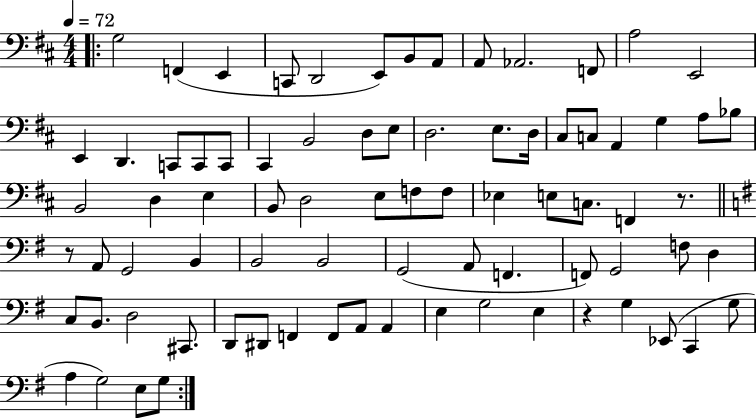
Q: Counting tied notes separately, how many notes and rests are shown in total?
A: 79